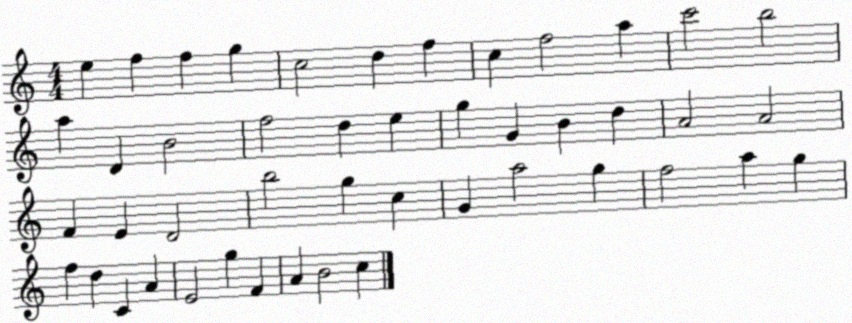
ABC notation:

X:1
T:
M:4/4
L:1/8
K:C
e2 f2 f2 g2 | c4 d2 f2 | c2 f4 a2 | c'4 b4 |
a2 D2 B4 | f4 d2 e2 | g2 G2 B2 d2 | A4 A4 |
F2 E2 D4 | b4 g2 c2 | G2 a4 g2 | f4 a2 g2 |
f2 d2 C2 A2 | E4 g2 F2 | A2 B4 c2 |]